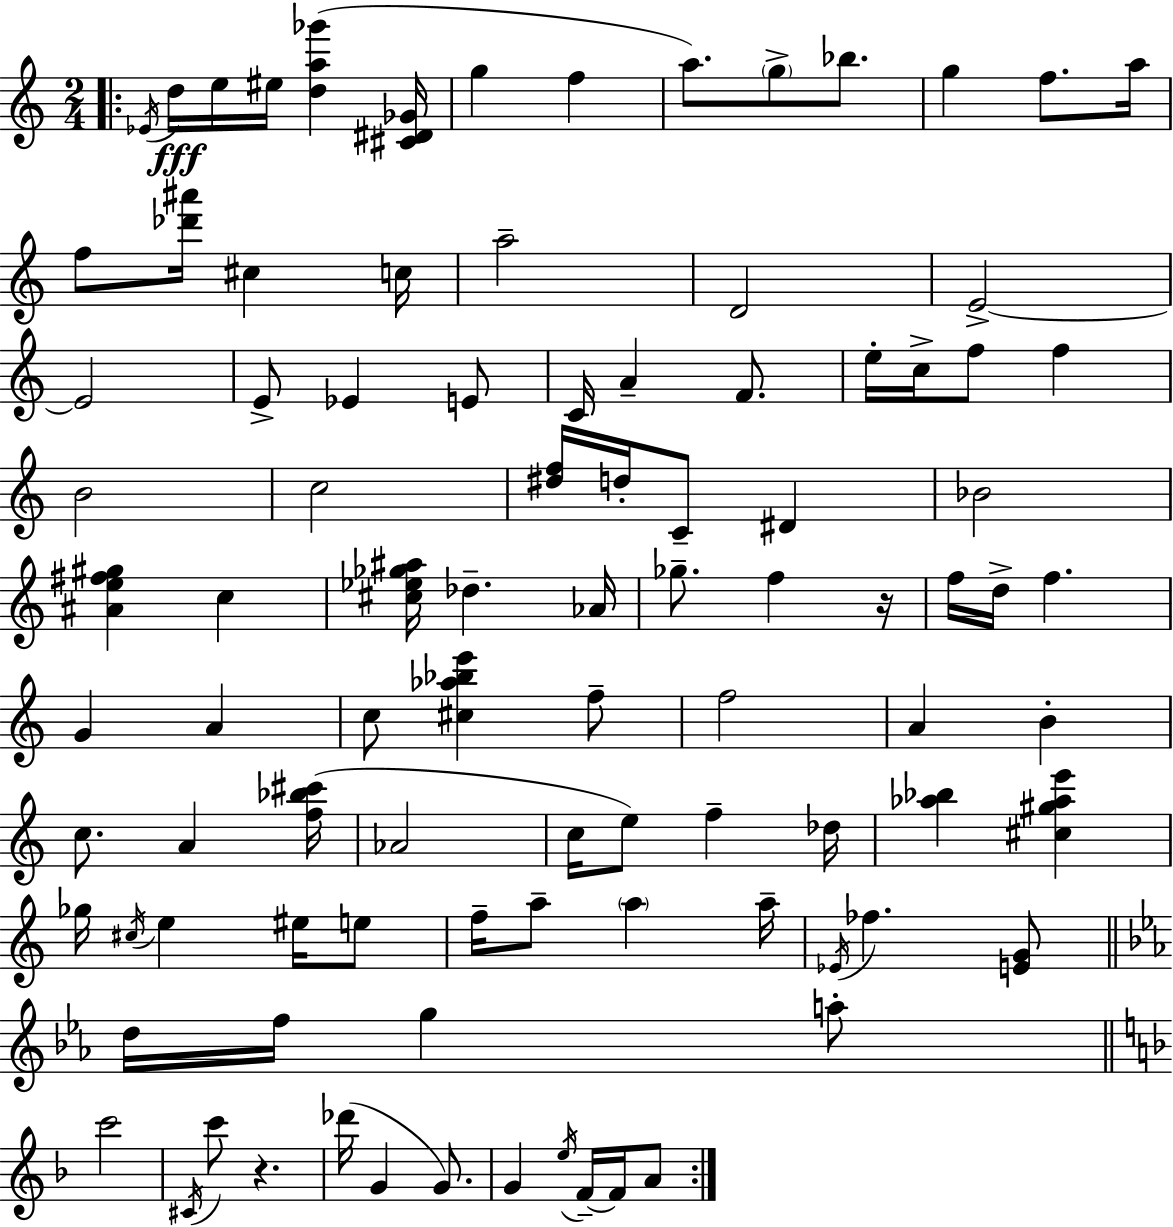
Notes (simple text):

{Eb4/s} D5/s E5/s E#5/s [D5,A5,Gb6]/q [C#4,D#4,Gb4]/s G5/q F5/q A5/e. G5/e Bb5/e. G5/q F5/e. A5/s F5/e [Db6,A#6]/s C#5/q C5/s A5/h D4/h E4/h E4/h E4/e Eb4/q E4/e C4/s A4/q F4/e. E5/s C5/s F5/e F5/q B4/h C5/h [D#5,F5]/s D5/s C4/e D#4/q Bb4/h [A#4,E5,F#5,G#5]/q C5/q [C#5,Eb5,Gb5,A#5]/s Db5/q. Ab4/s Gb5/e. F5/q R/s F5/s D5/s F5/q. G4/q A4/q C5/e [C#5,Ab5,Bb5,E6]/q F5/e F5/h A4/q B4/q C5/e. A4/q [F5,Bb5,C#6]/s Ab4/h C5/s E5/e F5/q Db5/s [Ab5,Bb5]/q [C#5,G#5,Ab5,E6]/q Gb5/s {C#5/s} E5/q E#5/s E5/e F5/s A5/e A5/q A5/s {Eb4/s} Fb5/q. [E4,G4]/e D5/s F5/s G5/q A5/e C6/h {C#4/s} C6/e R/q. Db6/s G4/q G4/e. G4/q {E5/s} F4/s F4/s A4/e